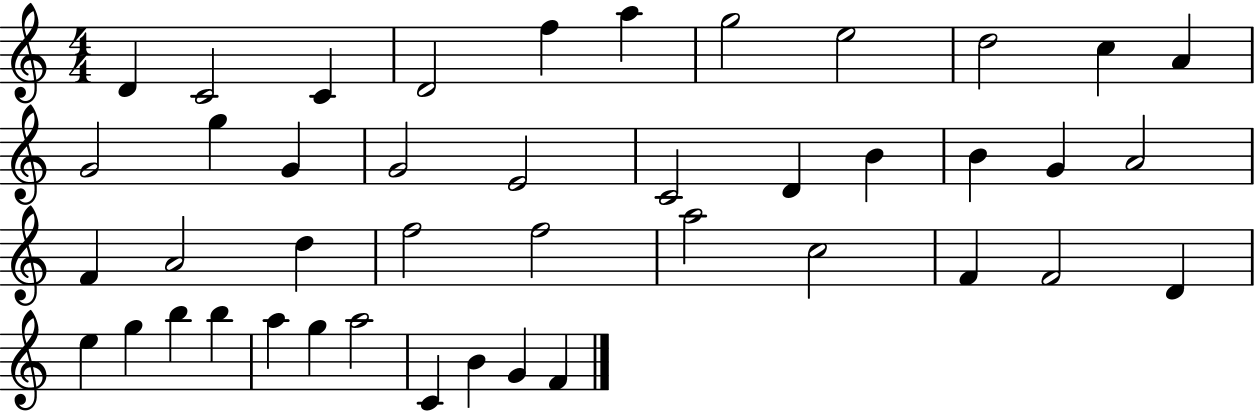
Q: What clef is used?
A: treble